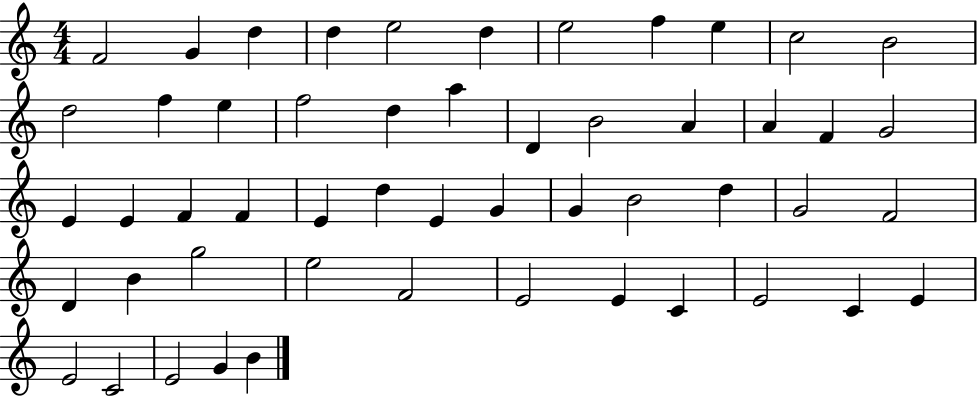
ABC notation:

X:1
T:
M:4/4
L:1/8
K:C
F4 G2 d2 | d2 e4 d2 | e4 f2 e2 | c4 B4 |
d4 f2 e2 | f4 d2 a2 | D2 B4 A2 | A2 F2 G4 |
E2 E2 F2 F2 | E2 d2 E2 G2 | G2 B4 d2 | G4 F4 |
D2 B2 g4 | e4 F4 | E4 E2 C2 | E4 C2 E2 |
E4 C4 | E4 G2 B2 |]